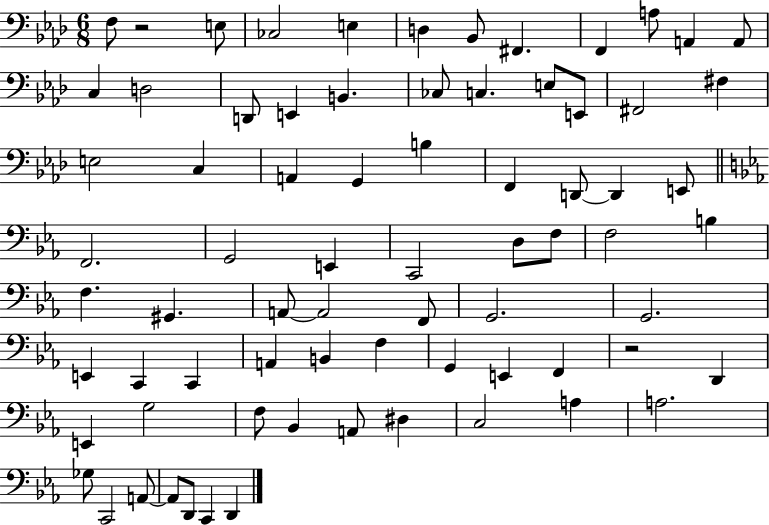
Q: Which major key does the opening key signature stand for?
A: Ab major